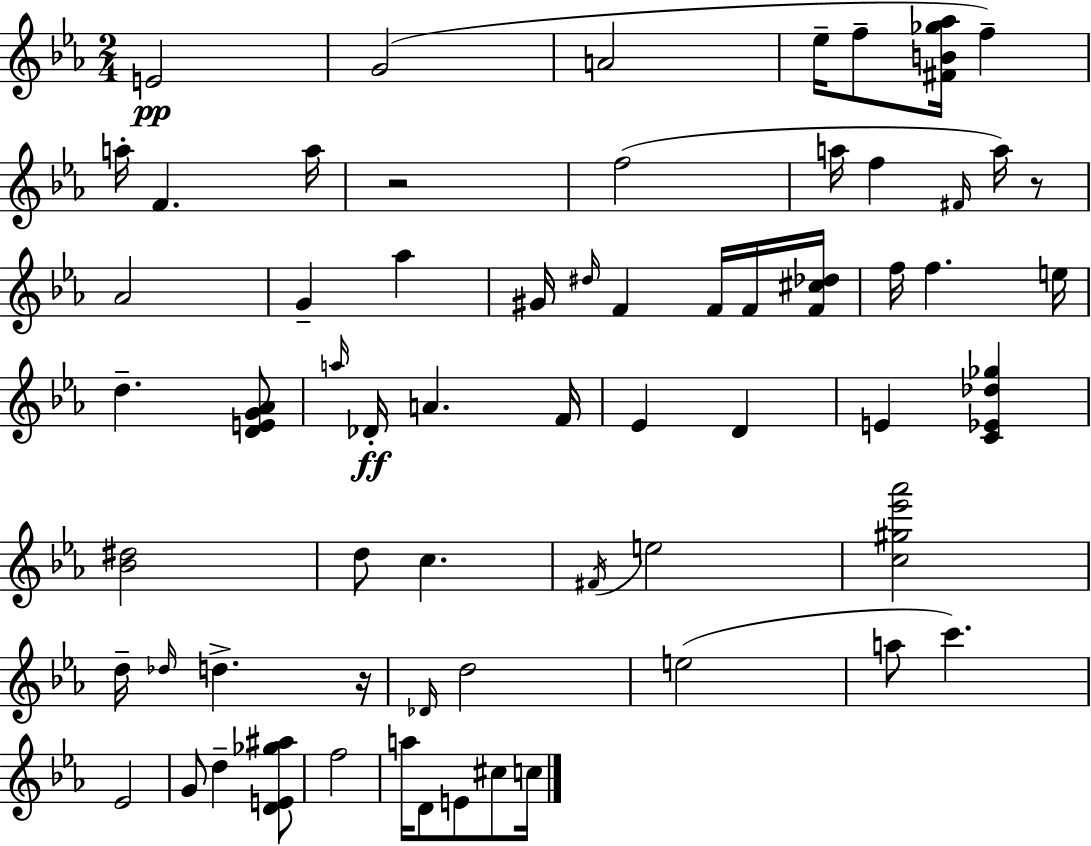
X:1
T:
M:2/4
L:1/8
K:Cm
!pp!=E4 | (G4 | =A4 | !tenuto!e/2 !tenuto!f [^F=B_ga]/2 !tenuto!=f2) |
.=a/2 F3 =a/2 | z4 | (f4 | =a/2 f2 {^F/2} =a/2) z |
A4 | !tenuto!G2 a2 | ^G/2 {^d/2} F2 F/2 F/2 [F^c_d]/2 | f/2 f3 =e/2 |
!tenuto!d3 [D=EGA] | {=a/2} !ff!._D/2 =A3 F/2 | E2 D2 | =E2 [C_E_d_g]2 |
[B^d]4 | d c3 | {/^F/2} =e4 | [c^ge'a']4 |
!tenuto!d/2 {_d/2} !accent!=d3 z/2 | {_D/2} =d4 | (=e4 | =a c'3) |
E4 | G !tenuto!d2 [D=E_g^a] | f4 | =a/2 D =E ^c =c/2 |]